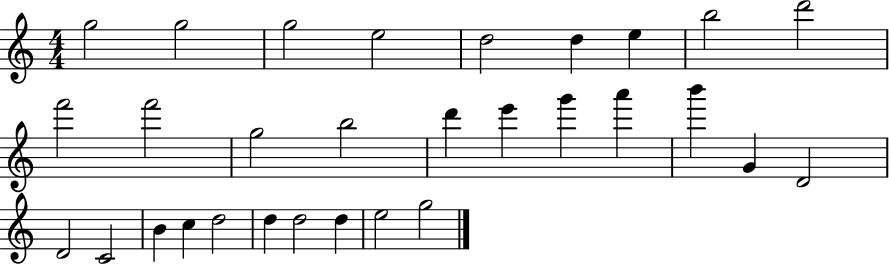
X:1
T:
M:4/4
L:1/8
K:C
g4 g4 | g4 e4 | d4 d2 e2 | b4 d'4 |
f'4 f'4 | g4 b4 | d'2 e'2 g'2 a'2 | b'2 G2 D4 |
D4 C4 | B2 c2 d4 | d2 d4 d2 | e4 g4 |]